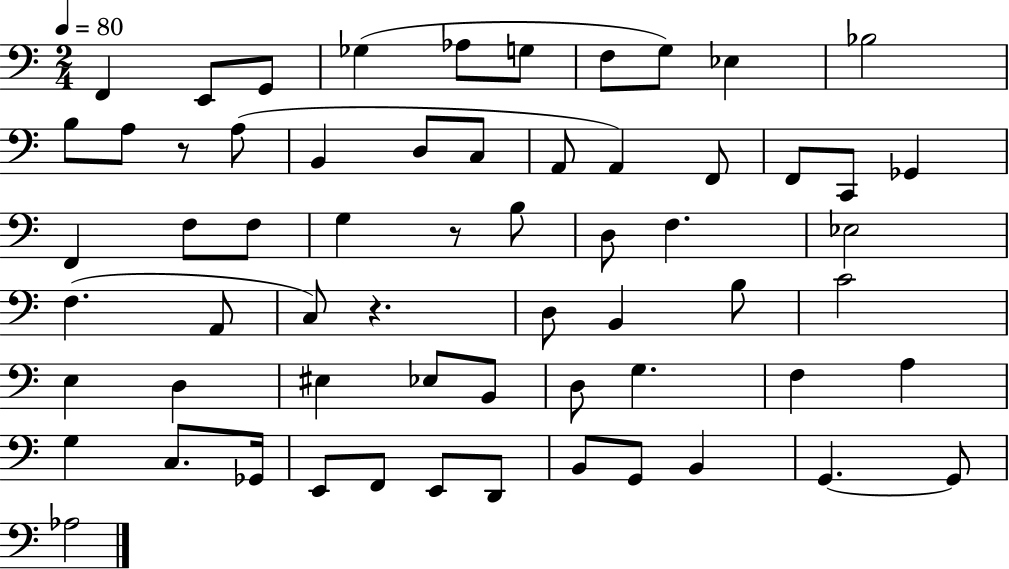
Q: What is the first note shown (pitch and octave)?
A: F2